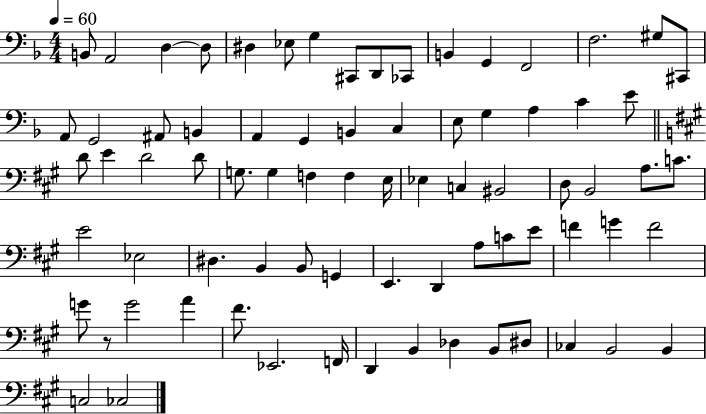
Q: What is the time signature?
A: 4/4